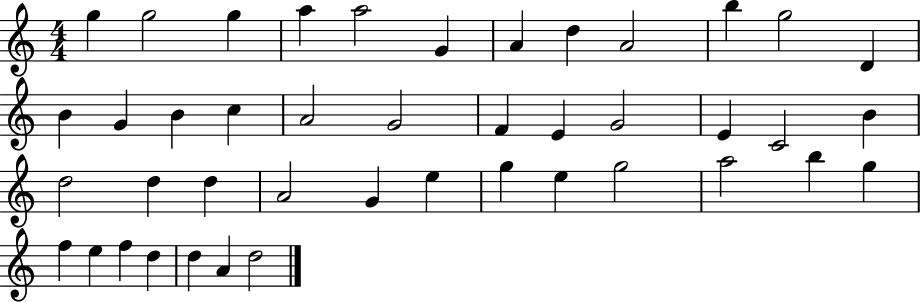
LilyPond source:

{
  \clef treble
  \numericTimeSignature
  \time 4/4
  \key c \major
  g''4 g''2 g''4 | a''4 a''2 g'4 | a'4 d''4 a'2 | b''4 g''2 d'4 | \break b'4 g'4 b'4 c''4 | a'2 g'2 | f'4 e'4 g'2 | e'4 c'2 b'4 | \break d''2 d''4 d''4 | a'2 g'4 e''4 | g''4 e''4 g''2 | a''2 b''4 g''4 | \break f''4 e''4 f''4 d''4 | d''4 a'4 d''2 | \bar "|."
}